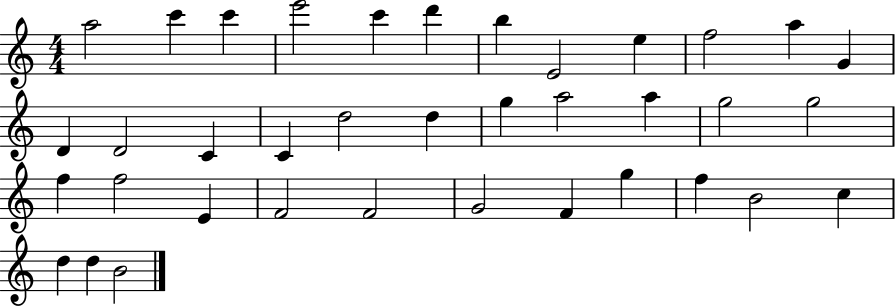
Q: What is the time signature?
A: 4/4